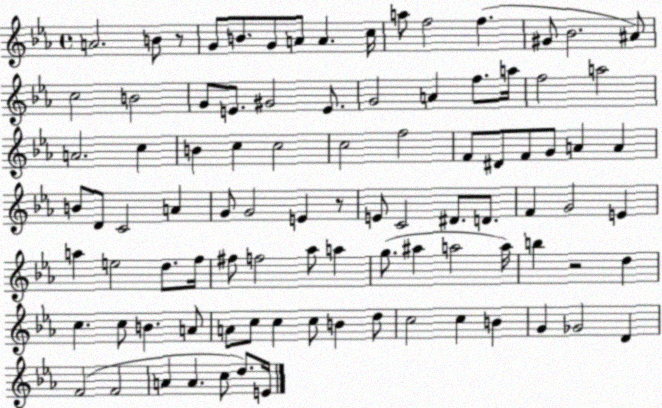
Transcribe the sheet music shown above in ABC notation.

X:1
T:
M:C
L:1/8
K:Eb
=A6 =B z | G =B3/2 G =A =A3 c/2 | =a f4 (f3 | ^G B6 ^A) |
c4 =B4 | G =E3/2 ^G4 =E3/2 | G4 =A2 f3/2 =a/2 | f4 =a4 |
=A6 c2 | =B2 c2 c4 | c4 f4 | F ^D F G =A2 =A2 |
=B D C4 =A2 | G G4 =E2 z | =E C4 ^D3/2 =D3/2 | F2 G4 =E2 |
=a2 =e4 d3/2 f/2 | ^f =f4 a =a2 | (g3/2 ^a2 =a4 =a/2) | =b2 z4 d2 |
c3 c =B3 =A | =A c c2 c =B2 d | c4 c2 =B2 | G2 _G4 D2 |
(F4 F4 | =A2 =A3 c d3/2) =E/2 |]